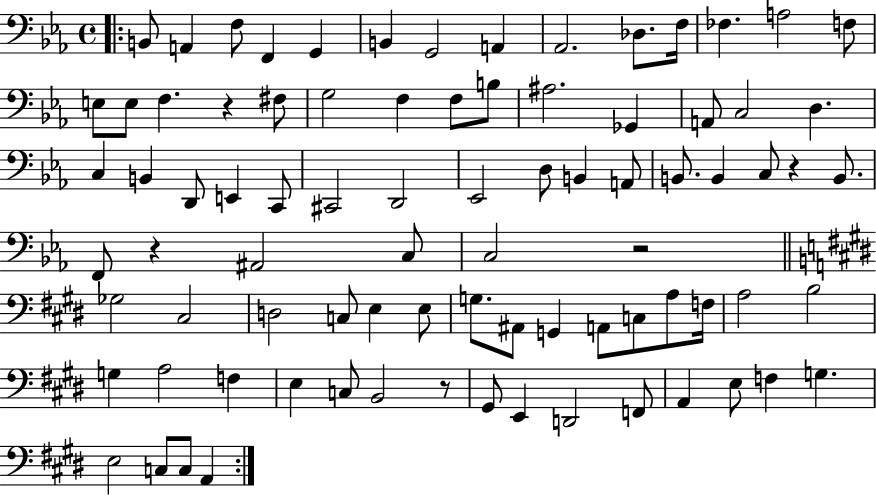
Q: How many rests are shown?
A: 5